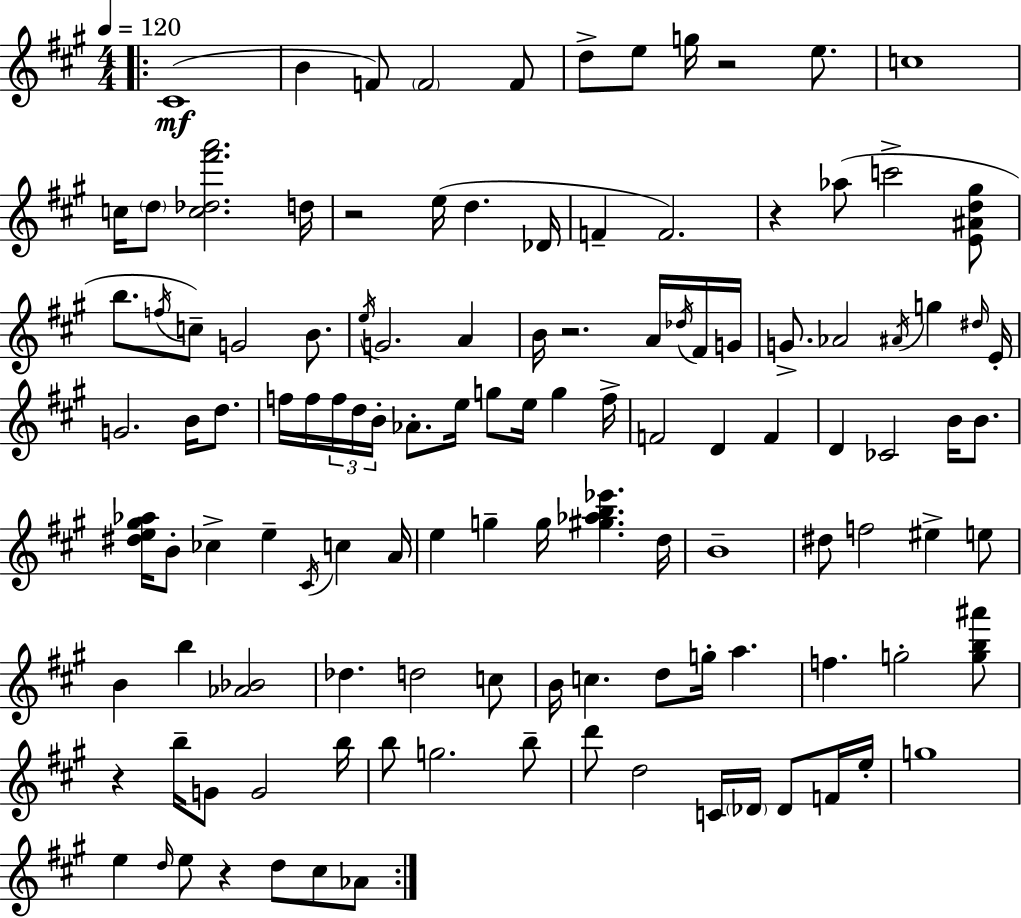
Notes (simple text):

C#4/w B4/q F4/e F4/h F4/e D5/e E5/e G5/s R/h E5/e. C5/w C5/s D5/e [C5,Db5,F#6,A6]/h. D5/s R/h E5/s D5/q. Db4/s F4/q F4/h. R/q Ab5/e C6/h [E4,A#4,D5,G#5]/e B5/e. {F5/s} C5/e G4/h B4/e. {E5/s} G4/h. A4/q B4/s R/h. A4/s {Db5/s} F#4/s G4/s G4/e. Ab4/h {A#4/s} G5/q {D#5/s} E4/s G4/h. B4/s D5/e. F5/s F5/s 3(F5/s D5/s B4/s) Ab4/e. E5/s G5/e E5/s G5/q F5/s F4/h D4/q F4/q D4/q Cb4/h B4/s B4/e. [D#5,E5,G#5,Ab5]/s B4/e Cb5/q E5/q {C#4/s} C5/q A4/s E5/q G5/q G5/s [G#5,Ab5,B5,Eb6]/q. D5/s B4/w D#5/e F5/h E#5/q E5/e B4/q B5/q [Ab4,Bb4]/h Db5/q. D5/h C5/e B4/s C5/q. D5/e G5/s A5/q. F5/q. G5/h [G5,B5,A#6]/e R/q B5/s G4/e G4/h B5/s B5/e G5/h. B5/e D6/e D5/h C4/s Db4/s Db4/e F4/s E5/s G5/w E5/q {D5/s} E5/e R/q D5/e C#5/e Ab4/e